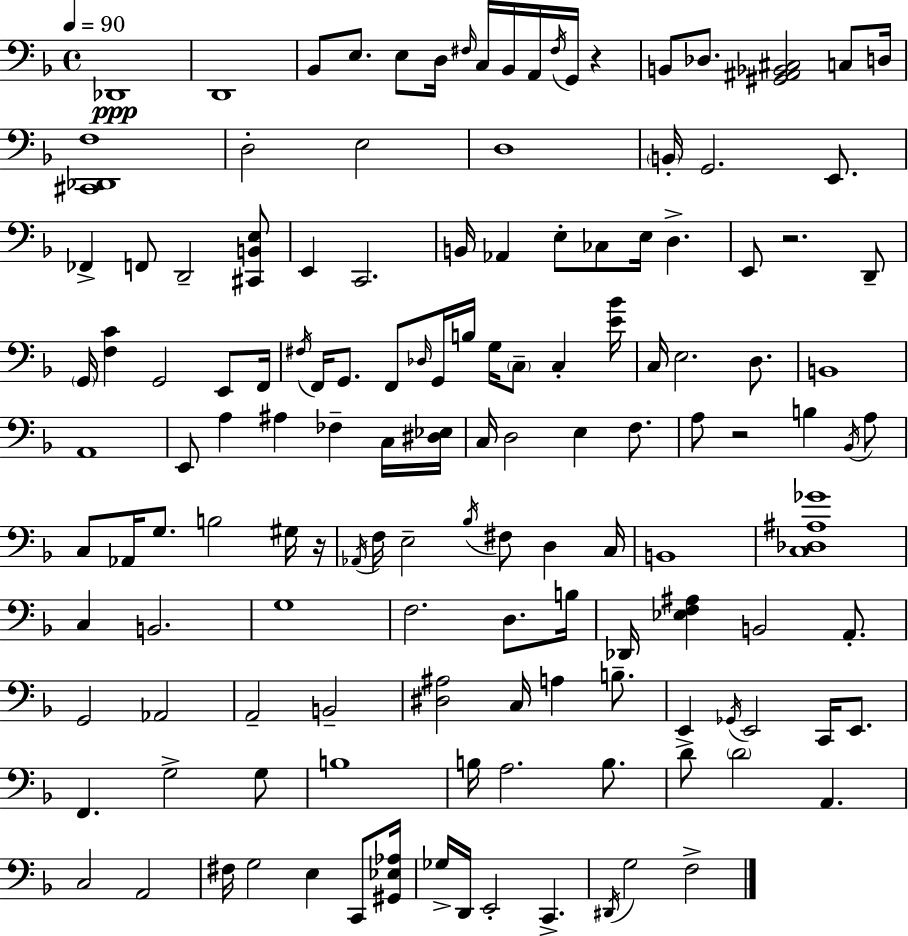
Db2/w D2/w Bb2/e E3/e. E3/e D3/s {F#3/s} C3/s Bb2/s A2/s {F#3/s} G2/s R/q B2/e Db3/e. [G#2,A#2,Bb2,C#3]/h C3/e D3/s [C#2,Db2,F3]/w D3/h E3/h D3/w B2/s G2/h. E2/e. Fb2/q F2/e D2/h [C#2,B2,E3]/e E2/q C2/h. B2/s Ab2/q E3/e Cb3/e E3/s D3/q. E2/e R/h. D2/e G2/s [F3,C4]/q G2/h E2/e F2/s {F#3/s} F2/s G2/e. F2/e {Db3/s} G2/s B3/s G3/s C3/e C3/q [E4,Bb4]/s C3/s E3/h. D3/e. B2/w A2/w E2/e A3/q A#3/q Fb3/q C3/s [D#3,Eb3]/s C3/s D3/h E3/q F3/e. A3/e R/h B3/q {Bb2/s} A3/e C3/e Ab2/s G3/e. B3/h G#3/s R/s {Ab2/s} F3/s E3/h {Bb3/s} F#3/e D3/q C3/s B2/w [C3,Db3,A#3,Gb4]/w C3/q B2/h. G3/w F3/h. D3/e. B3/s Db2/s [Eb3,F3,A#3]/q B2/h A2/e. G2/h Ab2/h A2/h B2/h [D#3,A#3]/h C3/s A3/q B3/e. E2/q {Gb2/s} E2/h C2/s E2/e. F2/q. G3/h G3/e B3/w B3/s A3/h. B3/e. D4/e D4/h A2/q. C3/h A2/h F#3/s G3/h E3/q C2/e [G#2,Eb3,Ab3]/s Gb3/s D2/s E2/h C2/q. {D#2/s} G3/h F3/h